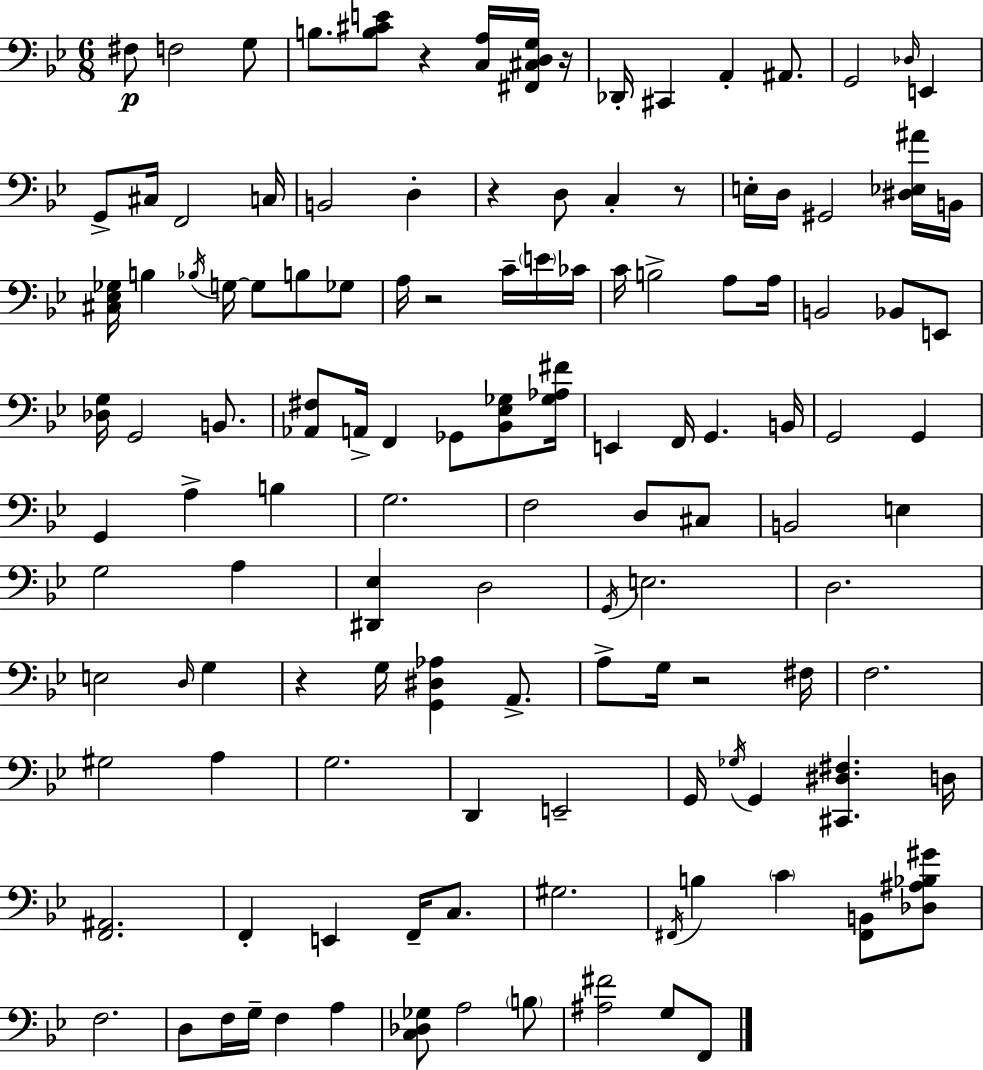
{
  \clef bass
  \numericTimeSignature
  \time 6/8
  \key bes \major
  fis8\p f2 g8 | b8. <b cis' e'>8 r4 <c a>16 <fis, cis d g>16 r16 | des,16-. cis,4 a,4-. ais,8. | g,2 \grace { des16 } e,4 | \break g,8-> cis16 f,2 c16 | b,2 d4-. | r4 d8 c4-. r8 | e16-. d16 gis,2 <dis ees ais'>16 b,16 | \break <cis ees ges>16 b4 \acciaccatura { bes16 } g16~ g8 b8 ges8 | a16 r2 c'16-- \parenthesize e'16 ces'16 | c'16 b2-> a8 a16 | b,2 bes,8 e,8 | \break <des g>16 g,2 b,8. | <aes, fis>8 a,16-> f,4 ges,8 <bes, ees ges>8 <ges aes fis'>16 | e,4 f,16 g,4. b,16 | g,2 g,4 | \break g,4 a4-> b4 | g2. | f2 d8 cis8 | b,2 e4 | \break g2 a4 | <dis, ees>4 d2 | \acciaccatura { g,16 } e2. | d2. | \break e2 \grace { d16 } g4 | r4 g16 <g, dis aes>4 a,8.-> | a8-> g16 r2 fis16 | f2. | \break gis2 a4 | g2. | d,4 e,2-- | g,16 \acciaccatura { ges16 } g,4 <cis, dis fis>4. d16 | \break <f, ais,>2. | f,4-. e,4 f,16-- c8. | gis2. | \acciaccatura { fis,16 } b4 \parenthesize c'4 <fis, b,>8 <des ais bes gis'>8 | \break f2. | d8 f16 g16-- f4 a4 | <c des ges>8 a2 \parenthesize b8 | <ais fis'>2 g8 f,8 | \break \bar "|."
}